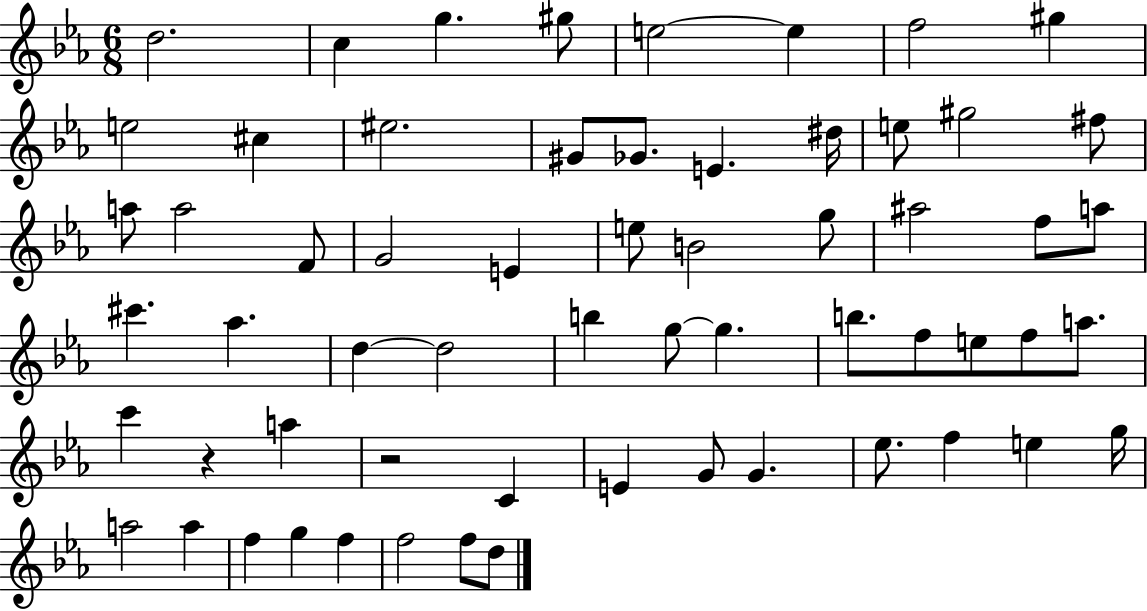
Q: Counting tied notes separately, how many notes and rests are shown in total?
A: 61